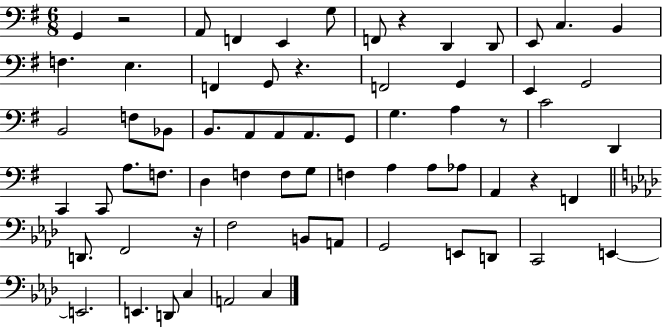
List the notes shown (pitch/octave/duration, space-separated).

G2/q R/h A2/e F2/q E2/q G3/e F2/e R/q D2/q D2/e E2/e C3/q. B2/q F3/q. E3/q. F2/q G2/e R/q. F2/h G2/q E2/q G2/h B2/h F3/e Bb2/e B2/e. A2/e A2/e A2/e. G2/e G3/q. A3/q R/e C4/h D2/q C2/q C2/e A3/e. F3/e. D3/q F3/q F3/e G3/e F3/q A3/q A3/e Ab3/e A2/q R/q F2/q D2/e. F2/h R/s F3/h B2/e A2/e G2/h E2/e D2/e C2/h E2/q E2/h. E2/q. D2/e C3/q A2/h C3/q